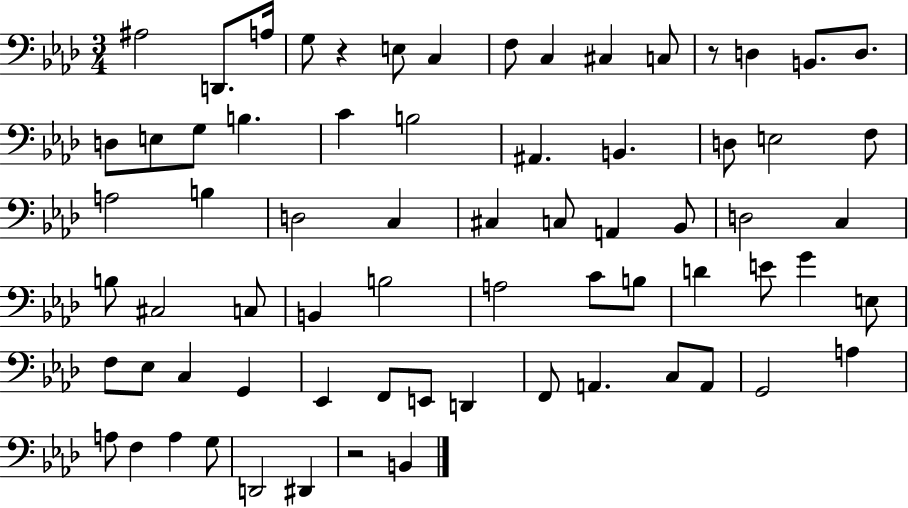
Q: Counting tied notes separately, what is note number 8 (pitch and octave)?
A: C3